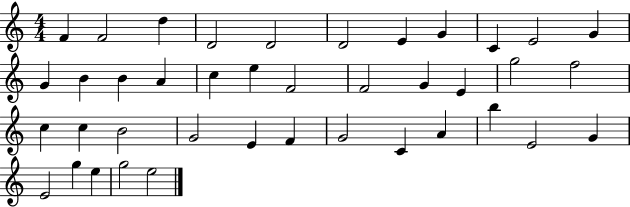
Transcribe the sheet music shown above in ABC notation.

X:1
T:
M:4/4
L:1/8
K:C
F2 F4 d2 | D4 D4 | D4 E2 G2 | C2 E4 G2 |
G2 B2 B2 A2 | c2 e2 F4 | F4 G2 E2 | g4 f4 |
c2 c2 B4 | G4 E2 F2 | G4 C2 A2 | b2 E4 G2 |
E4 g2 e2 | g4 e4 |]